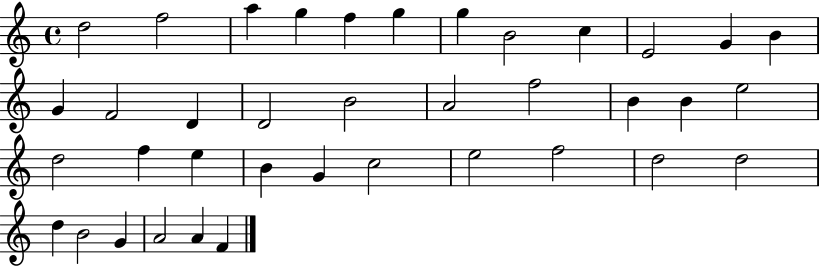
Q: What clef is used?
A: treble